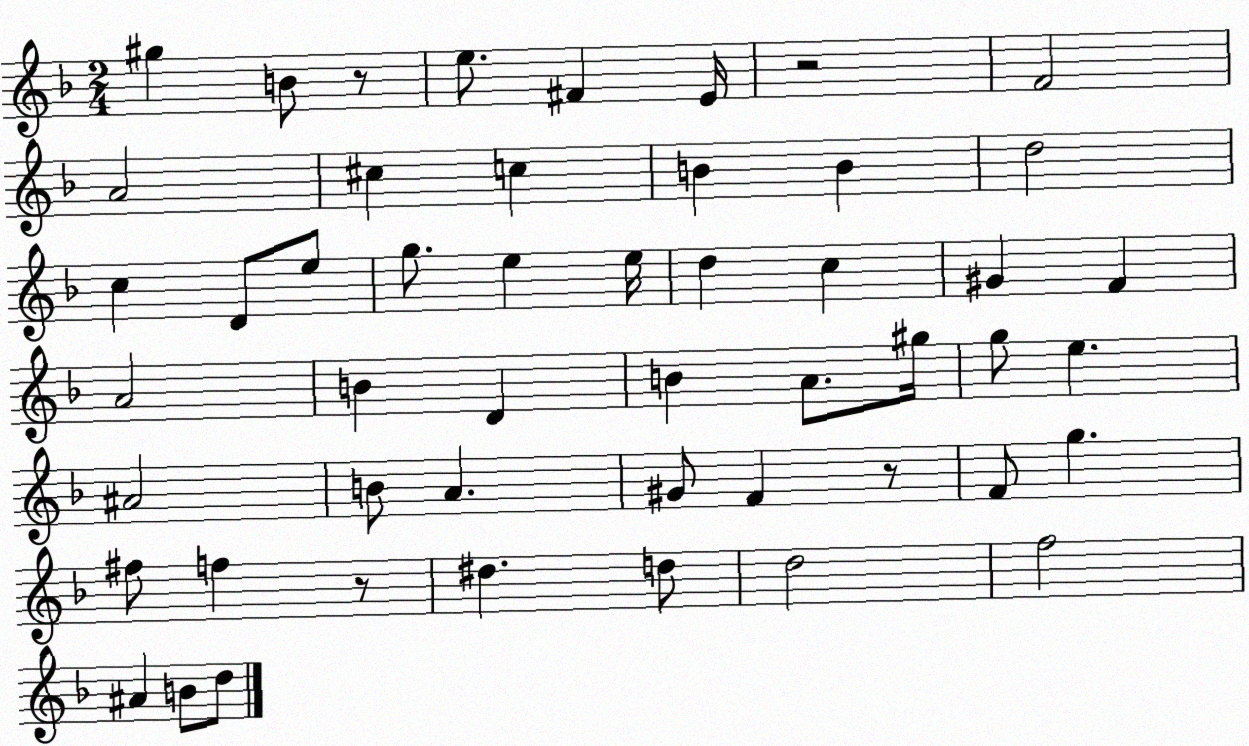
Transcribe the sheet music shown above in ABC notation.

X:1
T:
M:2/4
L:1/8
K:F
^g2 =B z | e3/2 ^F2 E/2 | z4 | F4 |
A4 | ^c2 =c2 | =B2 =B2 | d4 |
c2 D e | g3/2 e2 e/2 | d2 c2 | ^G2 F2 |
A4 | =B2 D2 | =B2 A3/2 ^g/2 | g e3 |
^A4 | =B A3 | ^G F2 z | F g3 |
^f =f2 z | ^d3 =d | d4 | f4 |
^A2 =B d |]